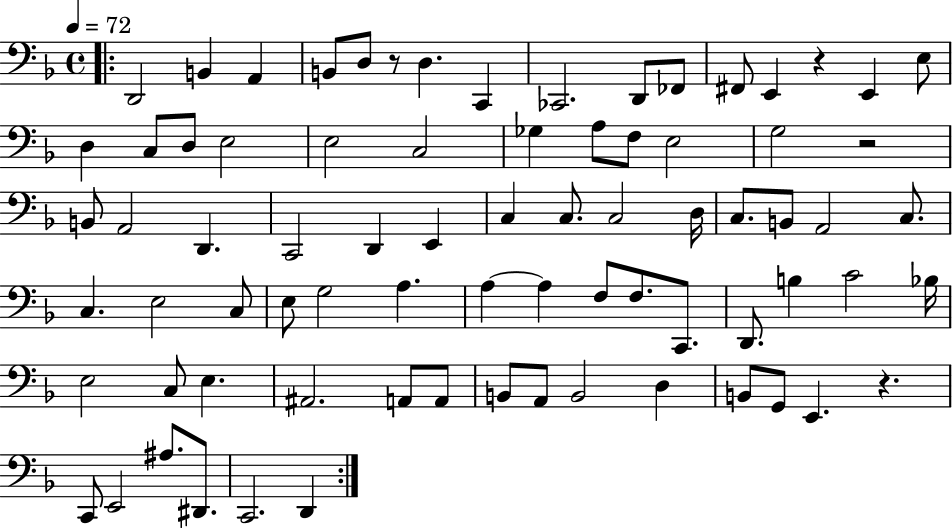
{
  \clef bass
  \time 4/4
  \defaultTimeSignature
  \key f \major
  \tempo 4 = 72
  \repeat volta 2 { \bar ".|:" d,2 b,4 a,4 | b,8 d8 r8 d4. c,4 | ces,2. d,8 fes,8 | fis,8 e,4 r4 e,4 e8 | \break d4 c8 d8 e2 | e2 c2 | ges4 a8 f8 e2 | g2 r2 | \break b,8 a,2 d,4. | c,2 d,4 e,4 | c4 c8. c2 d16 | c8. b,8 a,2 c8. | \break c4. e2 c8 | e8 g2 a4. | a4~ a4 f8 f8. c,8. | d,8. b4 c'2 bes16 | \break e2 c8 e4. | ais,2. a,8 a,8 | b,8 a,8 b,2 d4 | b,8 g,8 e,4. r4. | \break c,8 e,2 ais8. dis,8. | c,2. d,4 | }
}